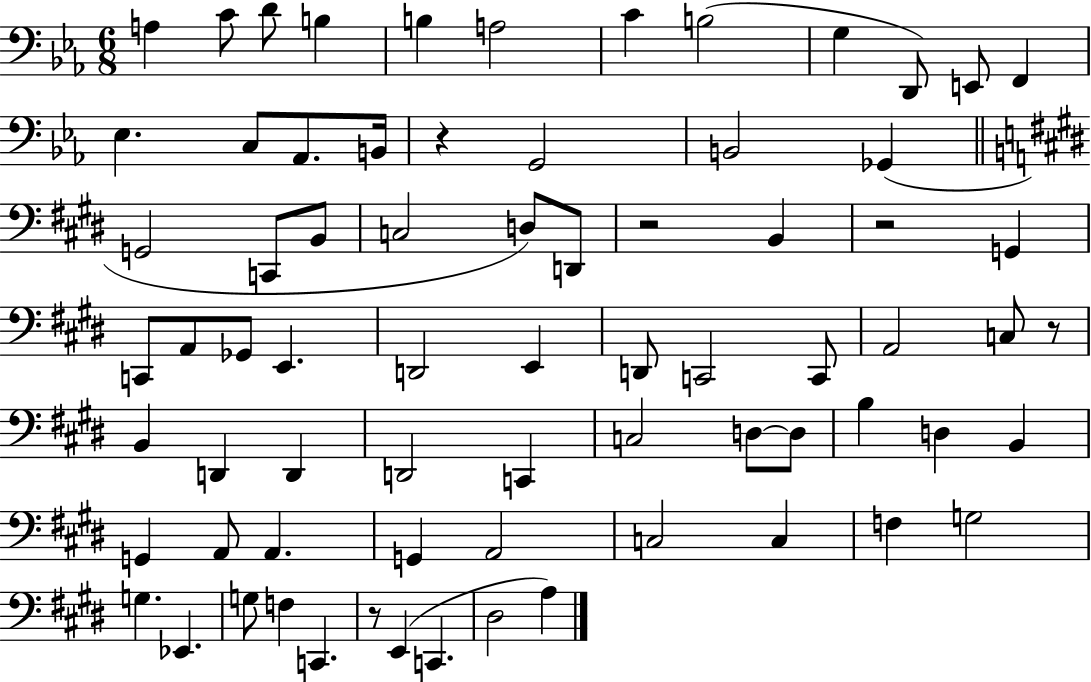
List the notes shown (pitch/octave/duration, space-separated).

A3/q C4/e D4/e B3/q B3/q A3/h C4/q B3/h G3/q D2/e E2/e F2/q Eb3/q. C3/e Ab2/e. B2/s R/q G2/h B2/h Gb2/q G2/h C2/e B2/e C3/h D3/e D2/e R/h B2/q R/h G2/q C2/e A2/e Gb2/e E2/q. D2/h E2/q D2/e C2/h C2/e A2/h C3/e R/e B2/q D2/q D2/q D2/h C2/q C3/h D3/e D3/e B3/q D3/q B2/q G2/q A2/e A2/q. G2/q A2/h C3/h C3/q F3/q G3/h G3/q. Eb2/q. G3/e F3/q C2/q. R/e E2/q C2/q. D#3/h A3/q